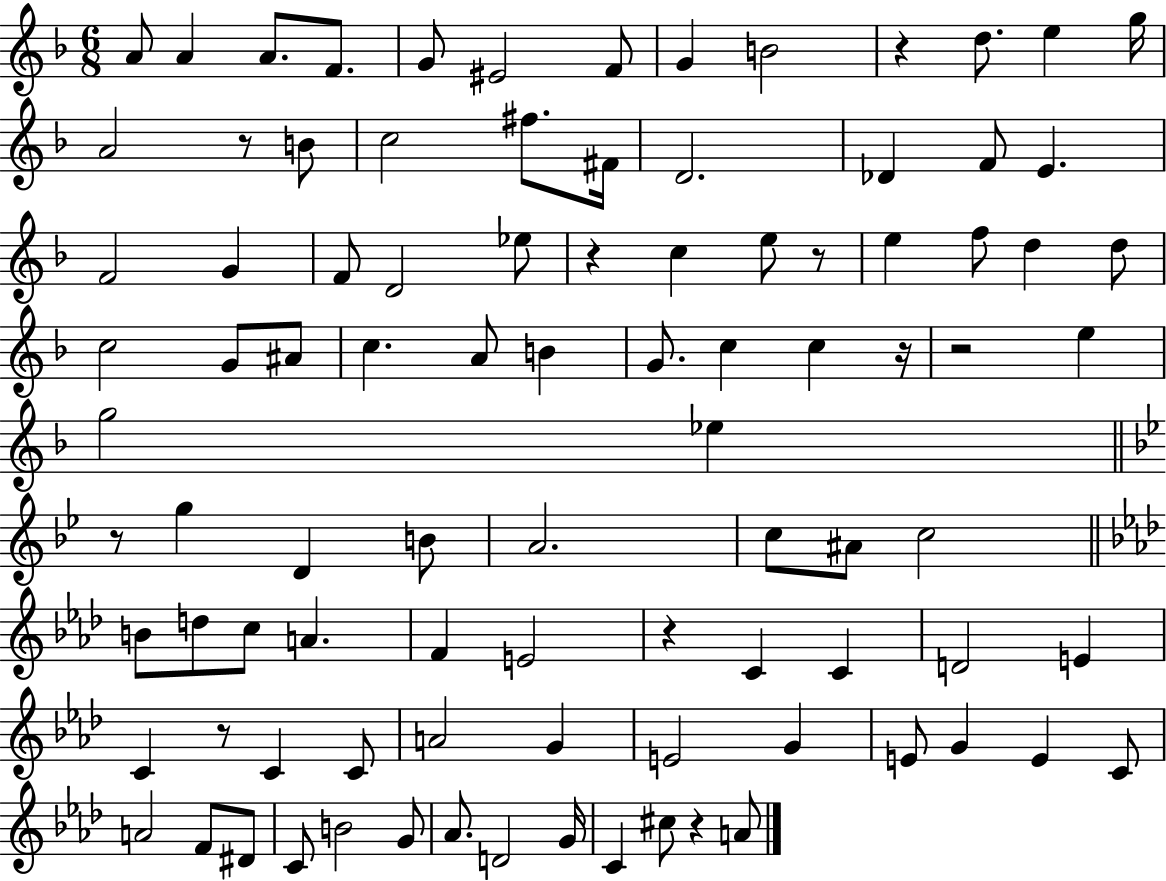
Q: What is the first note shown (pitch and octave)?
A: A4